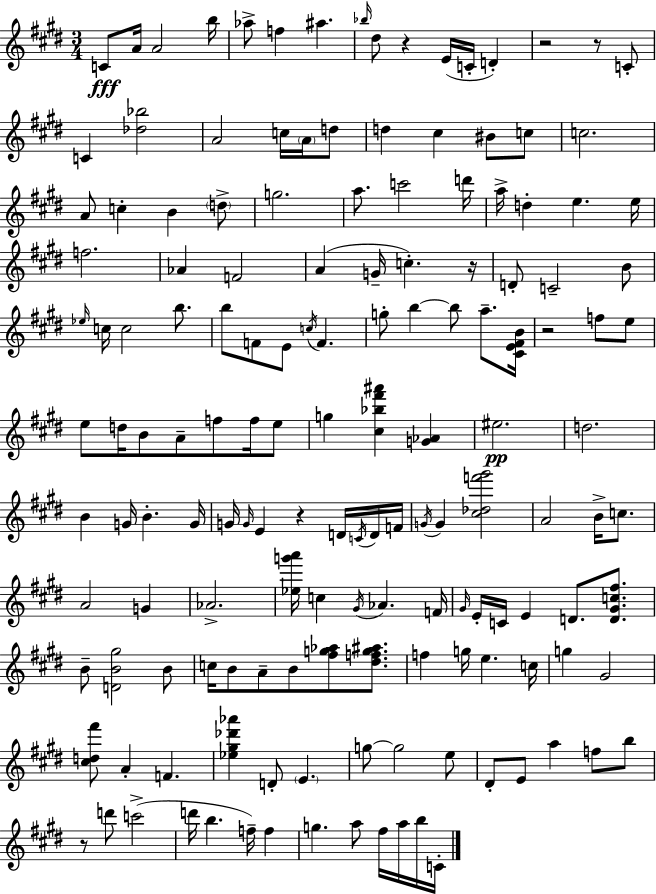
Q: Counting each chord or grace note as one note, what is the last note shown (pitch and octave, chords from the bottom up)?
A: C4